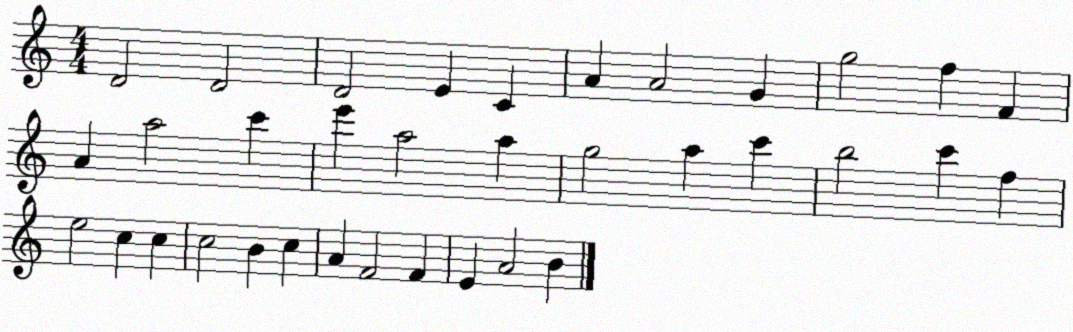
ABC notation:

X:1
T:
M:4/4
L:1/8
K:C
D4 D4 | D4 E2 C2 | A2 A4 G2 | g4 f2 F2 |
A2 a4 c'2 | e'2 a4 a2 | g4 a2 c'2 | b4 c'2 f2 |
e4 c2 c2 | c4 B2 c2 | A2 F4 F2 | E2 A4 B2 |]